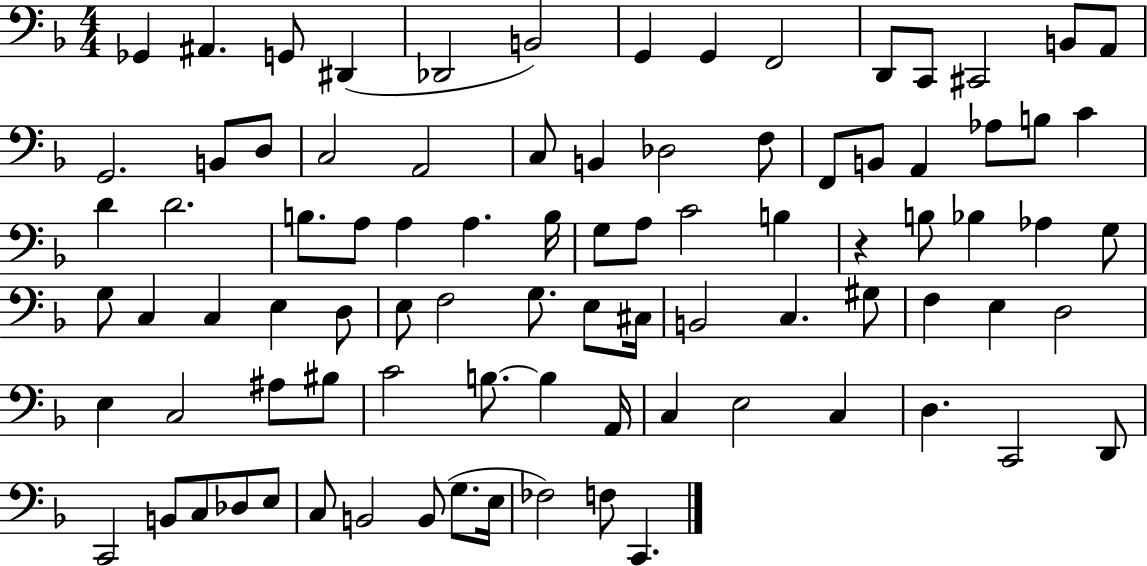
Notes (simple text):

Gb2/q A#2/q. G2/e D#2/q Db2/h B2/h G2/q G2/q F2/h D2/e C2/e C#2/h B2/e A2/e G2/h. B2/e D3/e C3/h A2/h C3/e B2/q Db3/h F3/e F2/e B2/e A2/q Ab3/e B3/e C4/q D4/q D4/h. B3/e. A3/e A3/q A3/q. B3/s G3/e A3/e C4/h B3/q R/q B3/e Bb3/q Ab3/q G3/e G3/e C3/q C3/q E3/q D3/e E3/e F3/h G3/e. E3/e C#3/s B2/h C3/q. G#3/e F3/q E3/q D3/h E3/q C3/h A#3/e B#3/e C4/h B3/e. B3/q A2/s C3/q E3/h C3/q D3/q. C2/h D2/e C2/h B2/e C3/e Db3/e E3/e C3/e B2/h B2/e G3/e. E3/s Fb3/h F3/e C2/q.